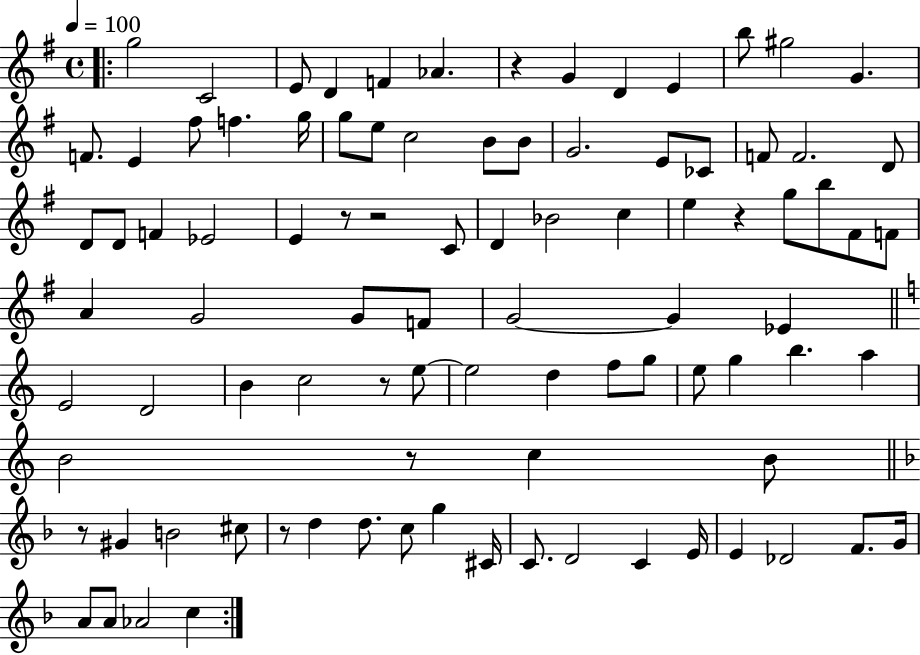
{
  \clef treble
  \time 4/4
  \defaultTimeSignature
  \key g \major
  \tempo 4 = 100
  \repeat volta 2 { \bar ".|:" g''2 c'2 | e'8 d'4 f'4 aes'4. | r4 g'4 d'4 e'4 | b''8 gis''2 g'4. | \break f'8. e'4 fis''8 f''4. g''16 | g''8 e''8 c''2 b'8 b'8 | g'2. e'8 ces'8 | f'8 f'2. d'8 | \break d'8 d'8 f'4 ees'2 | e'4 r8 r2 c'8 | d'4 bes'2 c''4 | e''4 r4 g''8 b''8 fis'8 f'8 | \break a'4 g'2 g'8 f'8 | g'2~ g'4 ees'4 | \bar "||" \break \key c \major e'2 d'2 | b'4 c''2 r8 e''8~ | e''2 d''4 f''8 g''8 | e''8 g''4 b''4. a''4 | \break b'2 r8 c''4 b'8 | \bar "||" \break \key f \major r8 gis'4 b'2 cis''8 | r8 d''4 d''8. c''8 g''4 cis'16 | c'8. d'2 c'4 e'16 | e'4 des'2 f'8. g'16 | \break a'8 a'8 aes'2 c''4 | }
}